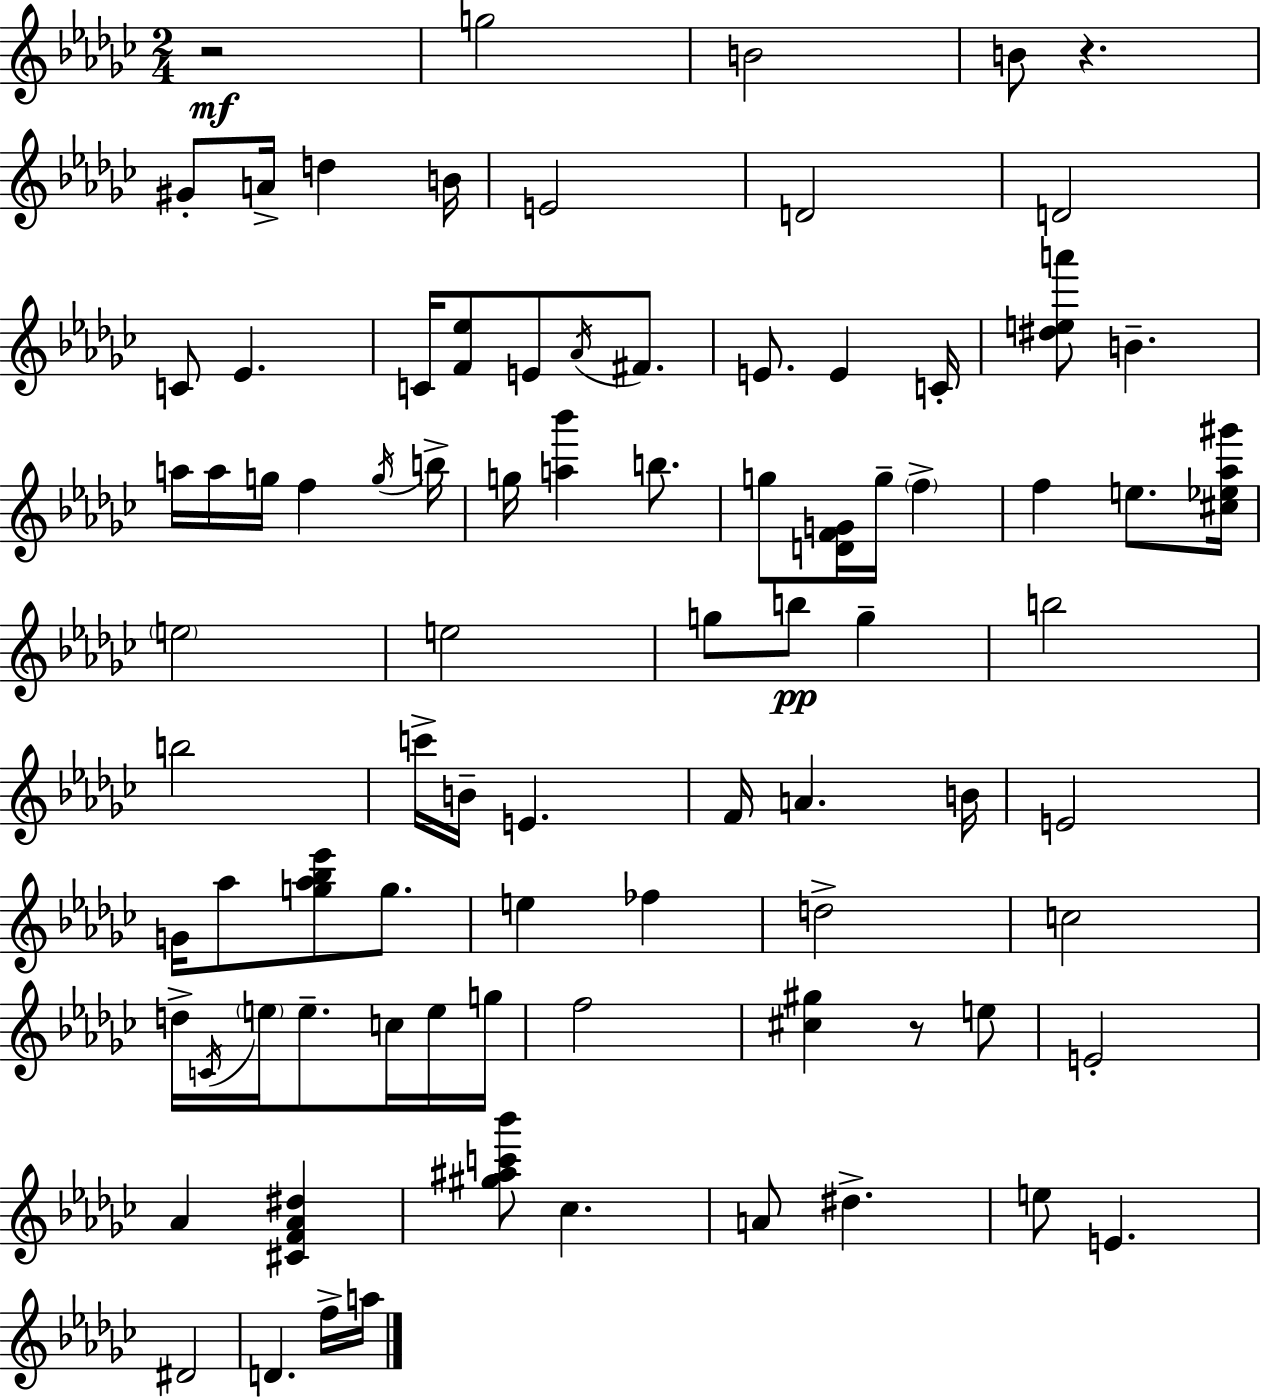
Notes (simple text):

R/h G5/h B4/h B4/e R/q. G#4/e A4/s D5/q B4/s E4/h D4/h D4/h C4/e Eb4/q. C4/s [F4,Eb5]/e E4/e {Ab4/s} F#4/e. E4/e. E4/q C4/s [D#5,E5,A6]/e B4/q. A5/s A5/s G5/s F5/q {G5/s} B5/s G5/s [A5,Bb6]/q B5/e. G5/e [D4,F4,G4]/s G5/s F5/q F5/q E5/e. [C#5,Eb5,Ab5,G#6]/s E5/h E5/h G5/e B5/e G5/q B5/h B5/h C6/s B4/s E4/q. F4/s A4/q. B4/s E4/h G4/s Ab5/e [G5,Ab5,Bb5,Eb6]/e G5/e. E5/q Fb5/q D5/h C5/h D5/s {C4/s} E5/s E5/e. C5/s E5/s G5/s F5/h [C#5,G#5]/q R/e E5/e E4/h Ab4/q [C#4,F4,Ab4,D#5]/q [G#5,A#5,C6,Bb6]/e Cb5/q. A4/e D#5/q. E5/e E4/q. D#4/h D4/q. F5/s A5/s